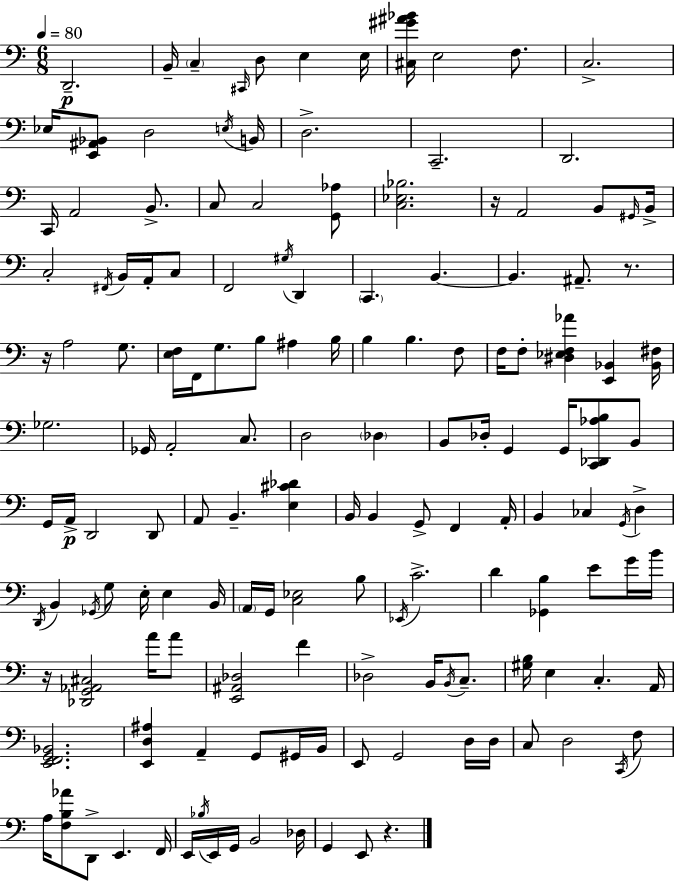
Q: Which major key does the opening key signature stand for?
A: C major